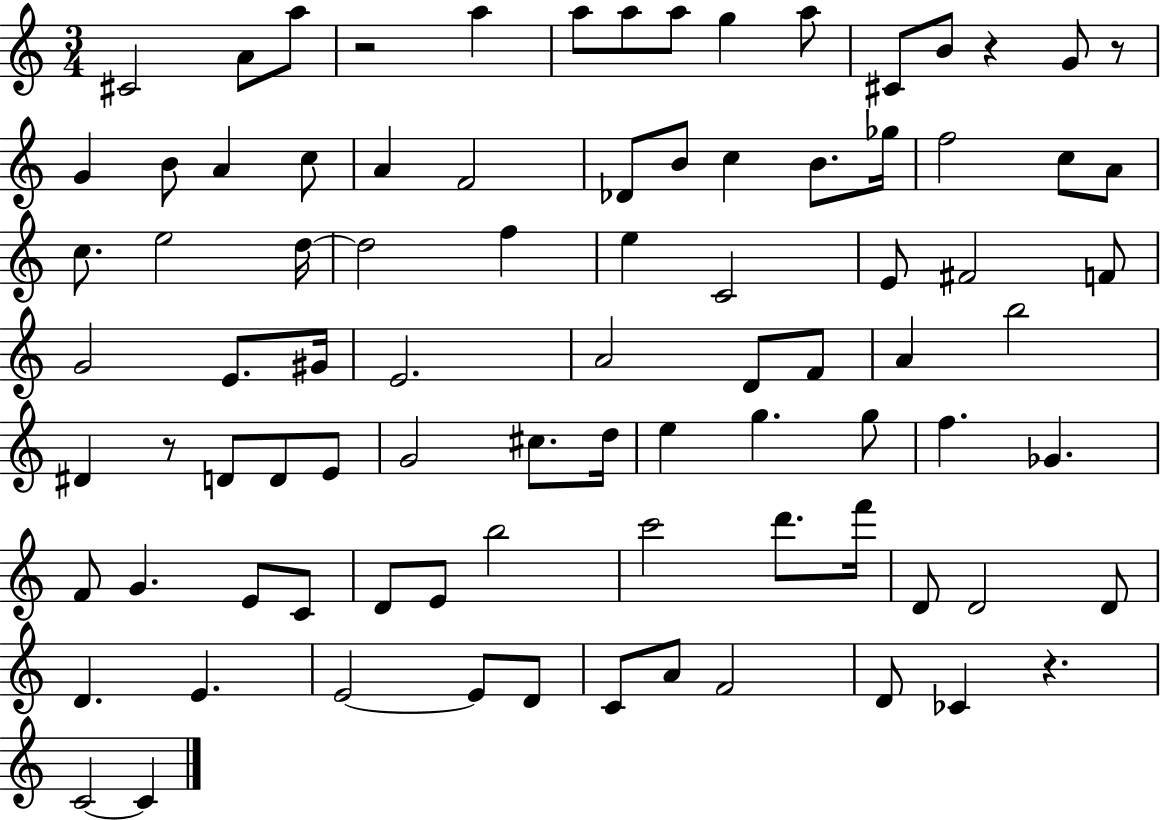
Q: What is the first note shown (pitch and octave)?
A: C#4